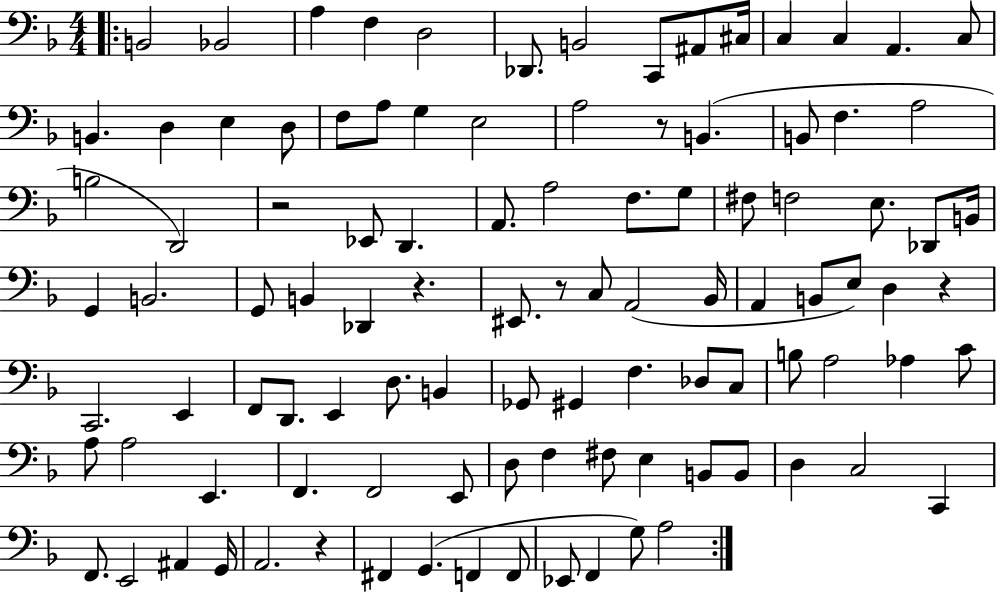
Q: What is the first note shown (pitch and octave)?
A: B2